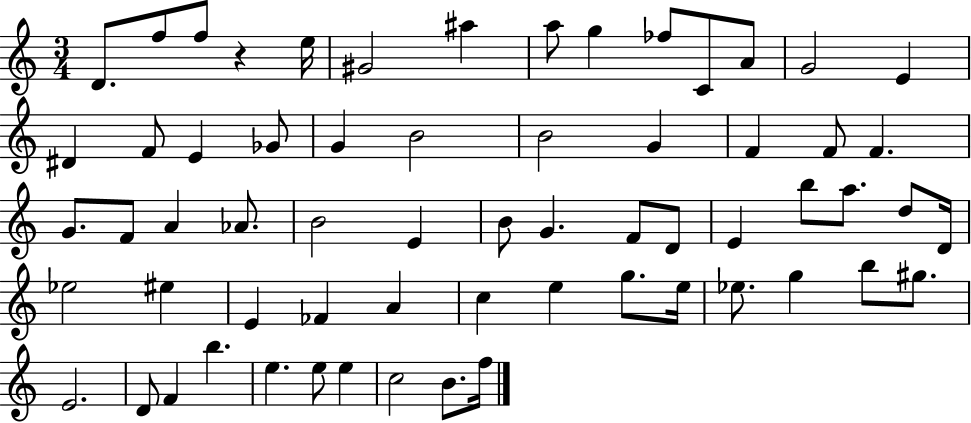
D4/e. F5/e F5/e R/q E5/s G#4/h A#5/q A5/e G5/q Fb5/e C4/e A4/e G4/h E4/q D#4/q F4/e E4/q Gb4/e G4/q B4/h B4/h G4/q F4/q F4/e F4/q. G4/e. F4/e A4/q Ab4/e. B4/h E4/q B4/e G4/q. F4/e D4/e E4/q B5/e A5/e. D5/e D4/s Eb5/h E#5/q E4/q Fb4/q A4/q C5/q E5/q G5/e. E5/s Eb5/e. G5/q B5/e G#5/e. E4/h. D4/e F4/q B5/q. E5/q. E5/e E5/q C5/h B4/e. F5/s